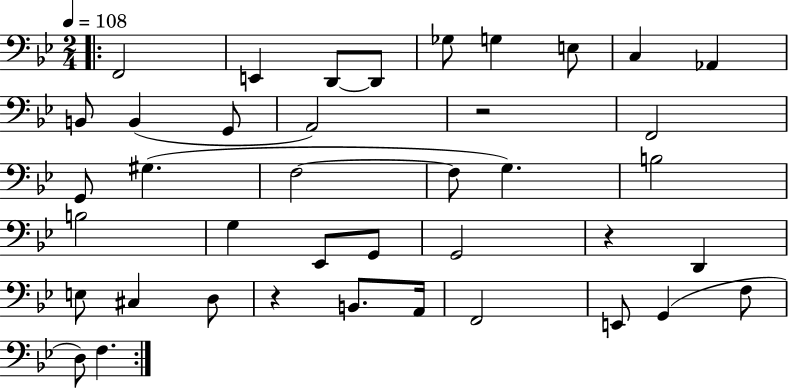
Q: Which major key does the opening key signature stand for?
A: Bb major